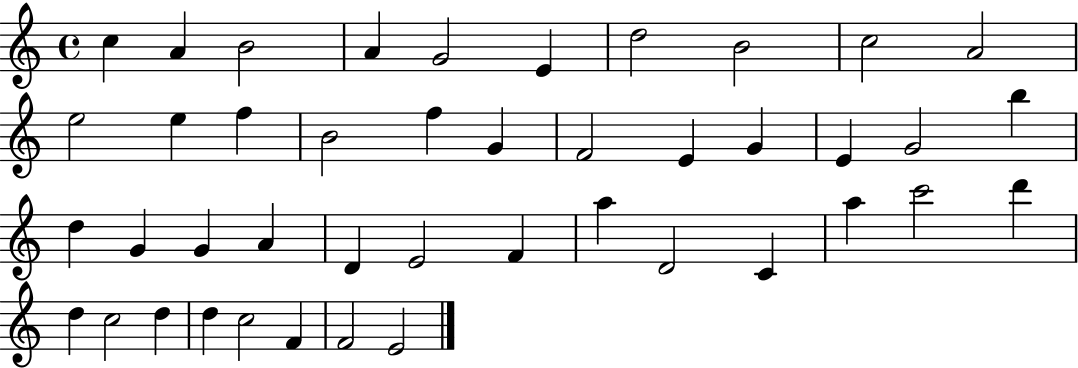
{
  \clef treble
  \time 4/4
  \defaultTimeSignature
  \key c \major
  c''4 a'4 b'2 | a'4 g'2 e'4 | d''2 b'2 | c''2 a'2 | \break e''2 e''4 f''4 | b'2 f''4 g'4 | f'2 e'4 g'4 | e'4 g'2 b''4 | \break d''4 g'4 g'4 a'4 | d'4 e'2 f'4 | a''4 d'2 c'4 | a''4 c'''2 d'''4 | \break d''4 c''2 d''4 | d''4 c''2 f'4 | f'2 e'2 | \bar "|."
}